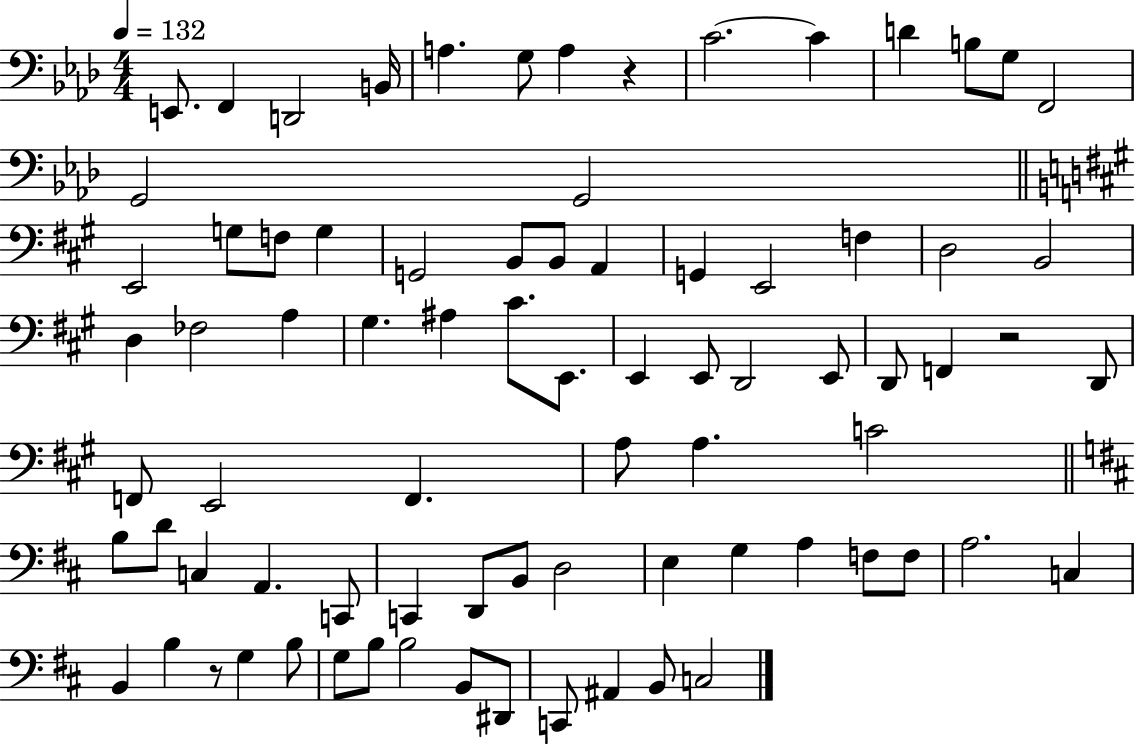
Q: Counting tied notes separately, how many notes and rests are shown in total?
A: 80